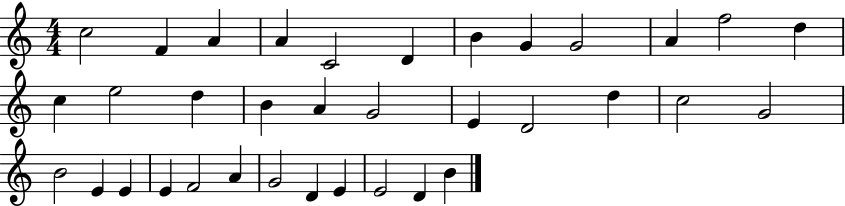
{
  \clef treble
  \numericTimeSignature
  \time 4/4
  \key c \major
  c''2 f'4 a'4 | a'4 c'2 d'4 | b'4 g'4 g'2 | a'4 f''2 d''4 | \break c''4 e''2 d''4 | b'4 a'4 g'2 | e'4 d'2 d''4 | c''2 g'2 | \break b'2 e'4 e'4 | e'4 f'2 a'4 | g'2 d'4 e'4 | e'2 d'4 b'4 | \break \bar "|."
}